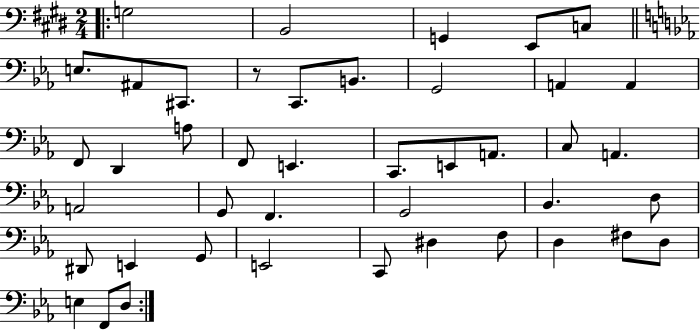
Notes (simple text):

G3/h B2/h G2/q E2/e C3/e E3/e. A#2/e C#2/e. R/e C2/e. B2/e. G2/h A2/q A2/q F2/e D2/q A3/e F2/e E2/q. C2/e. E2/e A2/e. C3/e A2/q. A2/h G2/e F2/q. G2/h Bb2/q. D3/e D#2/e E2/q G2/e E2/h C2/e D#3/q F3/e D3/q F#3/e D3/e E3/q F2/e D3/e